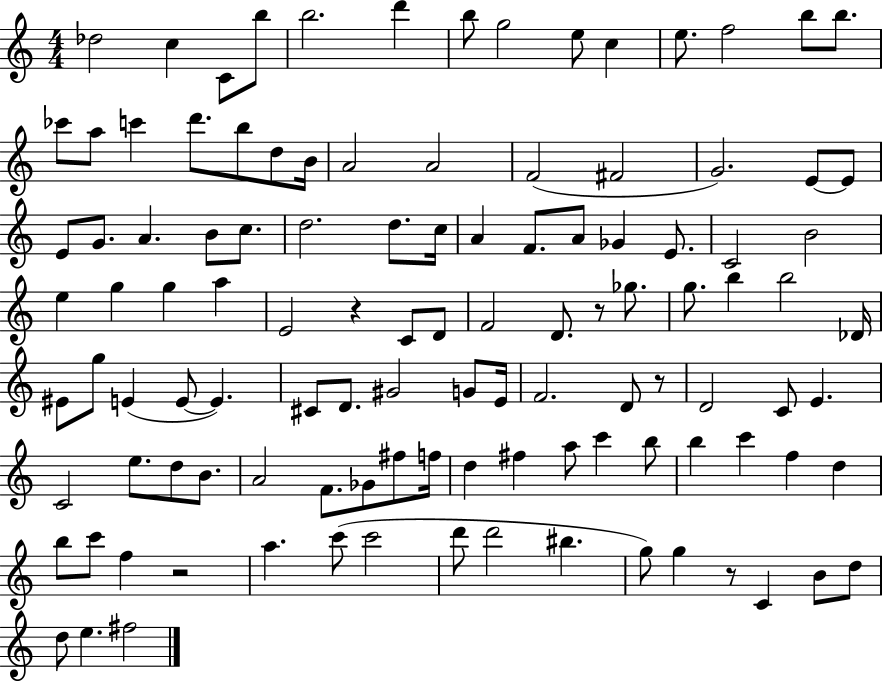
{
  \clef treble
  \numericTimeSignature
  \time 4/4
  \key c \major
  des''2 c''4 c'8 b''8 | b''2. d'''4 | b''8 g''2 e''8 c''4 | e''8. f''2 b''8 b''8. | \break ces'''8 a''8 c'''4 d'''8. b''8 d''8 b'16 | a'2 a'2 | f'2( fis'2 | g'2.) e'8~ e'8 | \break e'8 g'8. a'4. b'8 c''8. | d''2. d''8. c''16 | a'4 f'8. a'8 ges'4 e'8. | c'2 b'2 | \break e''4 g''4 g''4 a''4 | e'2 r4 c'8 d'8 | f'2 d'8. r8 ges''8. | g''8. b''4 b''2 des'16 | \break eis'8 g''8 e'4( e'8~ e'4.) | cis'8 d'8. gis'2 g'8 e'16 | f'2. d'8 r8 | d'2 c'8 e'4. | \break c'2 e''8. d''8 b'8. | a'2 f'8. ges'8 fis''8 f''16 | d''4 fis''4 a''8 c'''4 b''8 | b''4 c'''4 f''4 d''4 | \break b''8 c'''8 f''4 r2 | a''4. c'''8( c'''2 | d'''8 d'''2 bis''4. | g''8) g''4 r8 c'4 b'8 d''8 | \break d''8 e''4. fis''2 | \bar "|."
}